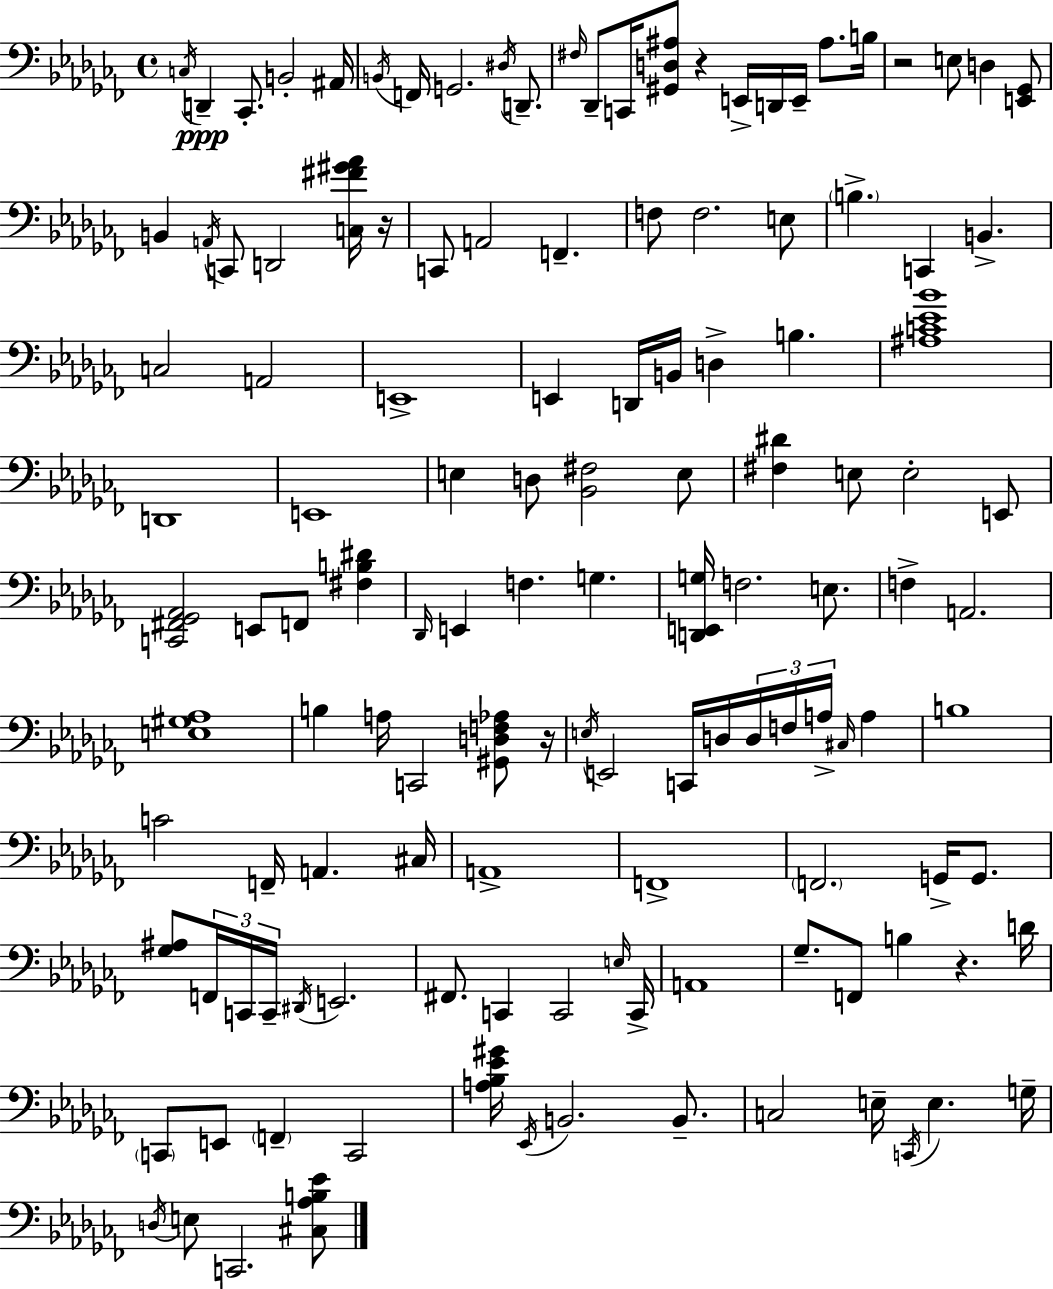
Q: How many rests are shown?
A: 5